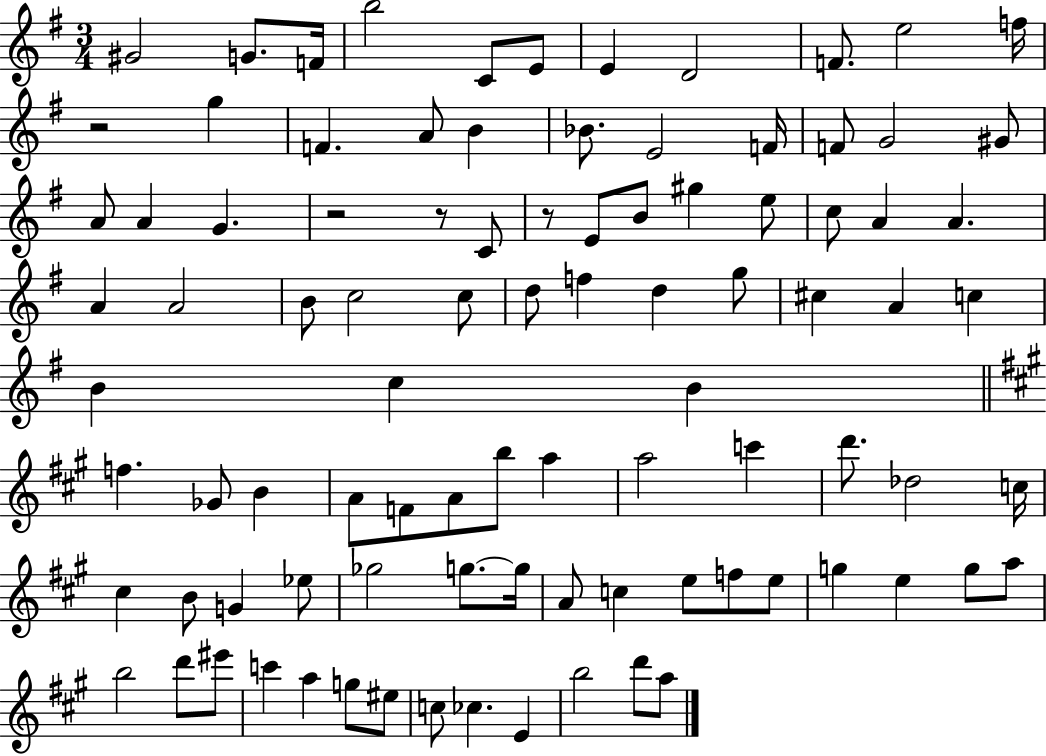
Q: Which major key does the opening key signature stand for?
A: G major